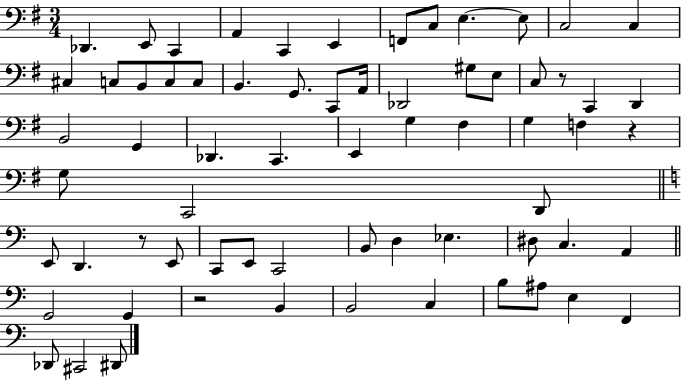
Db2/q. E2/e C2/q A2/q C2/q E2/q F2/e C3/e E3/q. E3/e C3/h C3/q C#3/q C3/e B2/e C3/e C3/e B2/q. G2/e. C2/e A2/s Db2/h G#3/e E3/e C3/e R/e C2/q D2/q B2/h G2/q Db2/q. C2/q. E2/q G3/q F#3/q G3/q F3/q R/q G3/e C2/h D2/e E2/e D2/q. R/e E2/e C2/e E2/e C2/h B2/e D3/q Eb3/q. D#3/e C3/q. A2/q G2/h G2/q R/h B2/q B2/h C3/q B3/e A#3/e E3/q F2/q Db2/e C#2/h D#2/e